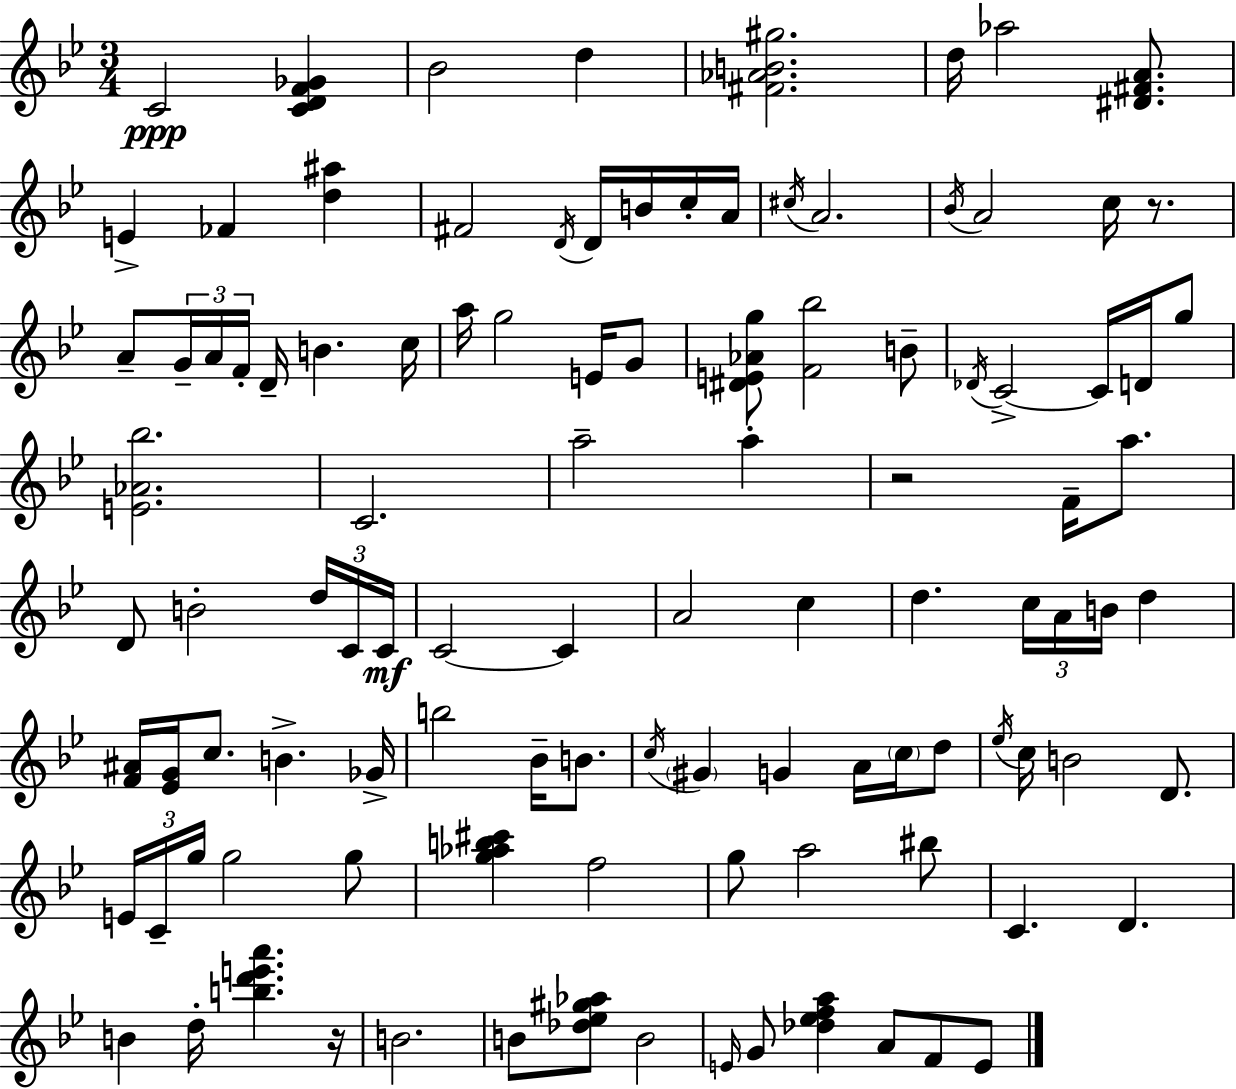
C4/h [C4,D4,F4,Gb4]/q Bb4/h D5/q [F#4,Ab4,B4,G#5]/h. D5/s Ab5/h [D#4,F#4,A4]/e. E4/q Fb4/q [D5,A#5]/q F#4/h {D4/s} D4/s B4/s C5/s A4/s {C#5/s} A4/h. {Bb4/s} A4/h C5/s R/e. A4/e 3(G4/s A4/s F4/s) D4/s B4/q. C5/s A5/s G5/h E4/s G4/e [D#4,E4,Ab4,G5]/e [F4,Bb5]/h B4/e {Db4/s} C4/h C4/s D4/s G5/e [E4,Ab4,Bb5]/h. C4/h. A5/h A5/q R/h F4/s A5/e. D4/e B4/h 3(D5/s C4/s C4/s) C4/h C4/q A4/h C5/q D5/q. 3(C5/s A4/s B4/s) D5/q [F4,A#4]/s [Eb4,G4]/s C5/e. B4/q. Gb4/s B5/h Bb4/s B4/e. {C5/s} G#4/q G4/q A4/s C5/s D5/e {Eb5/s} C5/s B4/h D4/e. 3(E4/s C4/s G5/s) G5/h G5/e [G5,Ab5,B5,C#6]/q F5/h G5/e A5/h B#5/e C4/q. D4/q. B4/q D5/s [B5,D6,E6,A6]/q. R/s B4/h. B4/e [Db5,Eb5,G#5,Ab5]/e B4/h {E4/s} G4/e [Db5,Eb5,F5,A5]/q A4/e F4/e E4/e